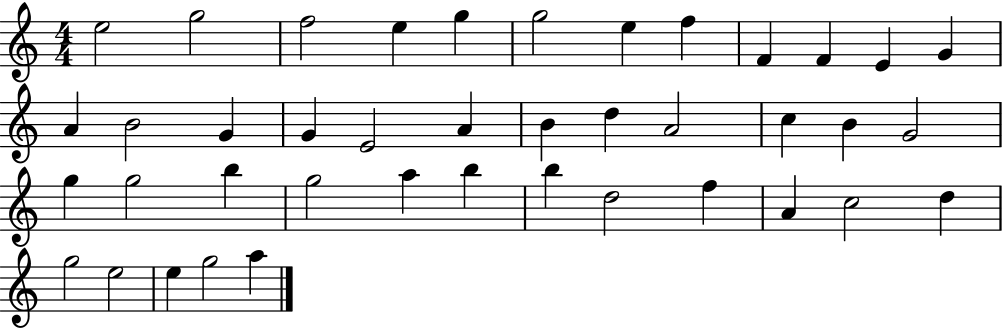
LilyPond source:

{
  \clef treble
  \numericTimeSignature
  \time 4/4
  \key c \major
  e''2 g''2 | f''2 e''4 g''4 | g''2 e''4 f''4 | f'4 f'4 e'4 g'4 | \break a'4 b'2 g'4 | g'4 e'2 a'4 | b'4 d''4 a'2 | c''4 b'4 g'2 | \break g''4 g''2 b''4 | g''2 a''4 b''4 | b''4 d''2 f''4 | a'4 c''2 d''4 | \break g''2 e''2 | e''4 g''2 a''4 | \bar "|."
}